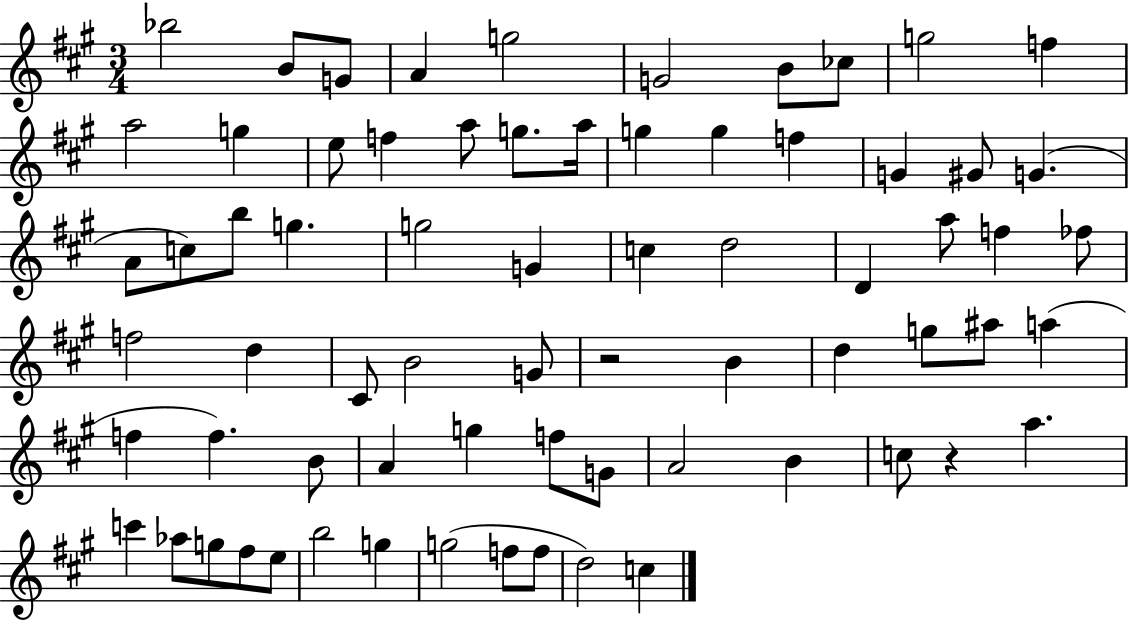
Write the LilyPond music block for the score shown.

{
  \clef treble
  \numericTimeSignature
  \time 3/4
  \key a \major
  bes''2 b'8 g'8 | a'4 g''2 | g'2 b'8 ces''8 | g''2 f''4 | \break a''2 g''4 | e''8 f''4 a''8 g''8. a''16 | g''4 g''4 f''4 | g'4 gis'8 g'4.( | \break a'8 c''8) b''8 g''4. | g''2 g'4 | c''4 d''2 | d'4 a''8 f''4 fes''8 | \break f''2 d''4 | cis'8 b'2 g'8 | r2 b'4 | d''4 g''8 ais''8 a''4( | \break f''4 f''4.) b'8 | a'4 g''4 f''8 g'8 | a'2 b'4 | c''8 r4 a''4. | \break c'''4 aes''8 g''8 fis''8 e''8 | b''2 g''4 | g''2( f''8 f''8 | d''2) c''4 | \break \bar "|."
}